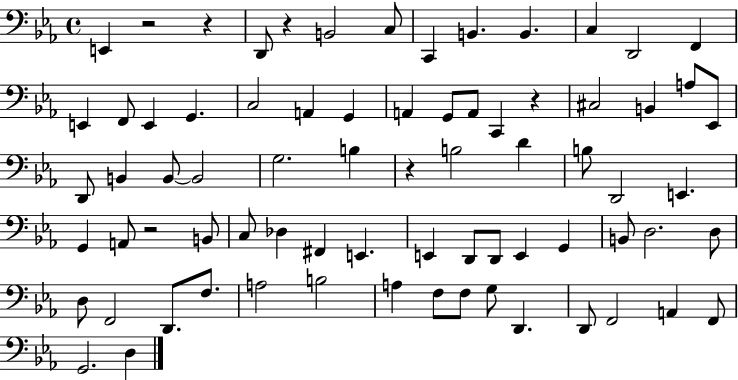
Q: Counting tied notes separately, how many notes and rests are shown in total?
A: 74